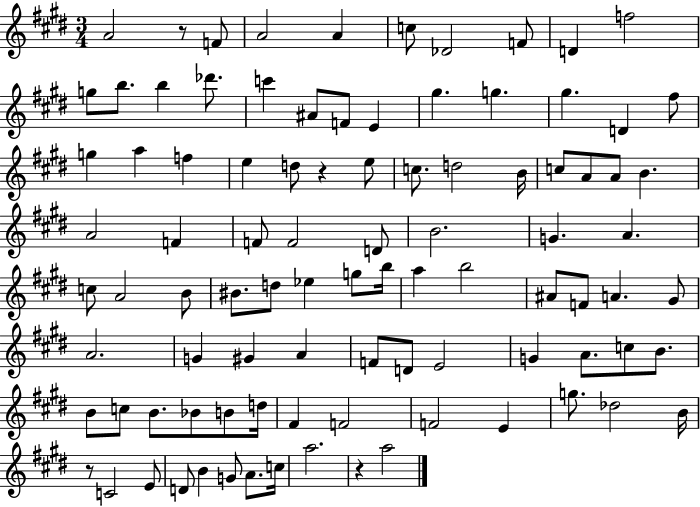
{
  \clef treble
  \numericTimeSignature
  \time 3/4
  \key e \major
  a'2 r8 f'8 | a'2 a'4 | c''8 des'2 f'8 | d'4 f''2 | \break g''8 b''8. b''4 des'''8. | c'''4 ais'8 f'8 e'4 | gis''4. g''4. | gis''4. d'4 fis''8 | \break g''4 a''4 f''4 | e''4 d''8 r4 e''8 | c''8. d''2 b'16 | c''8 a'8 a'8 b'4. | \break a'2 f'4 | f'8 f'2 d'8 | b'2. | g'4. a'4. | \break c''8 a'2 b'8 | bis'8. d''8 ees''4 g''8 b''16 | a''4 b''2 | ais'8 f'8 a'4. gis'8 | \break a'2. | g'4 gis'4 a'4 | f'8 d'8 e'2 | g'4 a'8. c''8 b'8. | \break b'8 c''8 b'8. bes'8 b'8 d''16 | fis'4 f'2 | f'2 e'4 | g''8. des''2 b'16 | \break r8 c'2 e'8 | d'8 b'4 g'8 a'8. c''16 | a''2. | r4 a''2 | \break \bar "|."
}